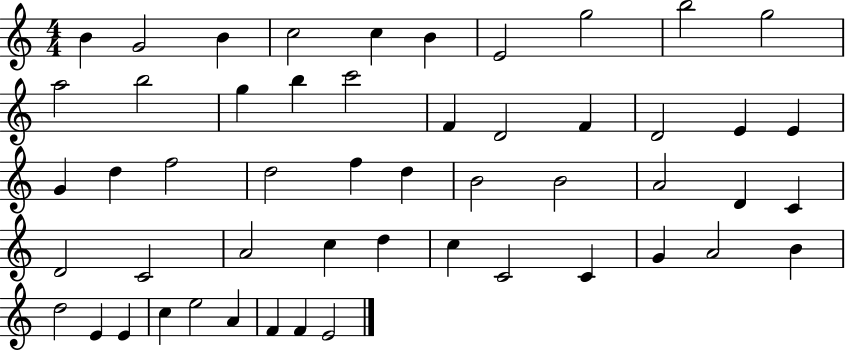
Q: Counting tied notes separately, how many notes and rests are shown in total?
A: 52